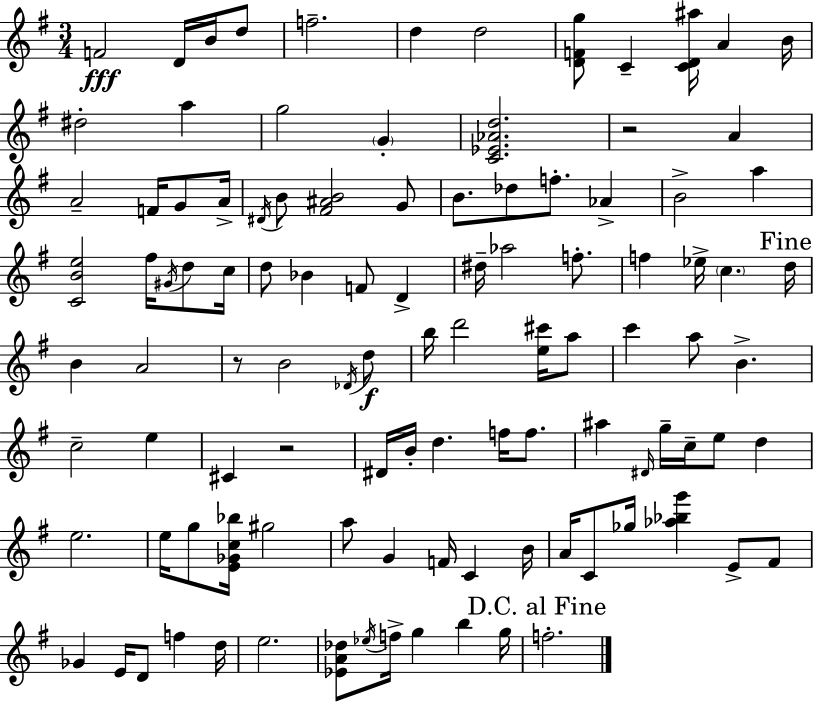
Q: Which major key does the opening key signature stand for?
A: G major